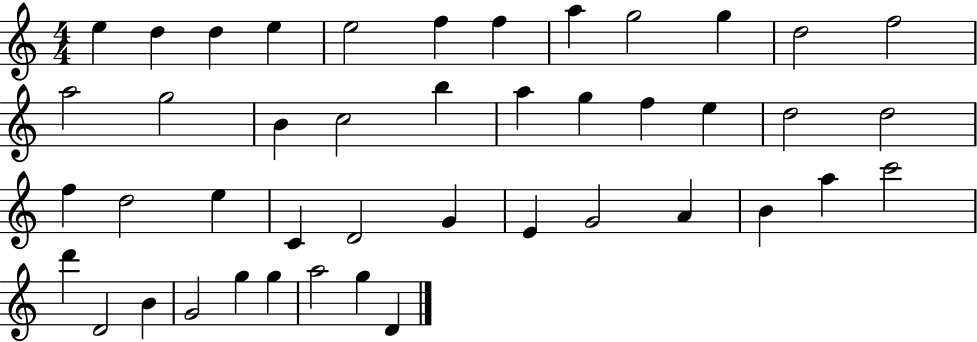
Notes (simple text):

E5/q D5/q D5/q E5/q E5/h F5/q F5/q A5/q G5/h G5/q D5/h F5/h A5/h G5/h B4/q C5/h B5/q A5/q G5/q F5/q E5/q D5/h D5/h F5/q D5/h E5/q C4/q D4/h G4/q E4/q G4/h A4/q B4/q A5/q C6/h D6/q D4/h B4/q G4/h G5/q G5/q A5/h G5/q D4/q